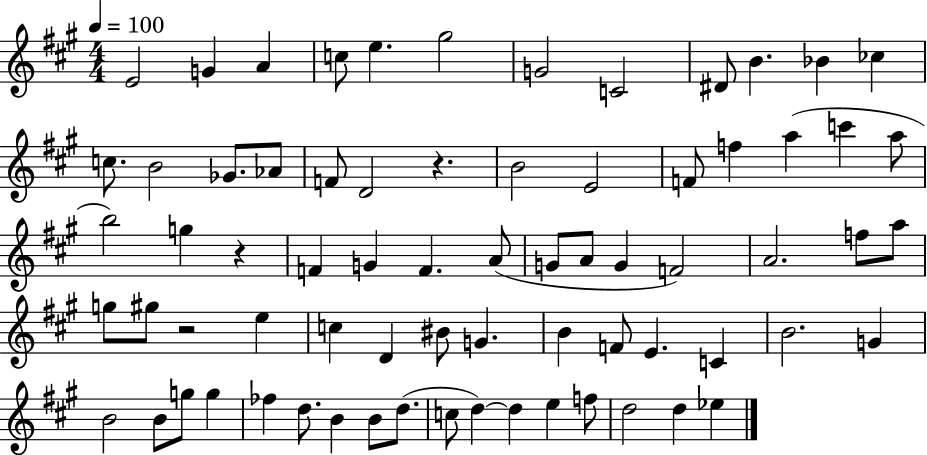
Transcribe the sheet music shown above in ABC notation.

X:1
T:
M:4/4
L:1/8
Q:1/4=100
K:A
E4 =G2 A2 | =c e3 g4 | =G4 =C4 | ^D B3 _B2 _c2 |
=c3/2 B4 _G3/2 _A | =F D4 z3 | B4 E4 | =F =f2 (a2 =c'2 a |
b4) =g2 z2 | =F2 =G2 =F3 (A | =G A =G2 =F4) | A6 =f a |
=g ^g z4 e2 | =c2 D2 ^B =G3 | B2 =F E3 =C2 | B6 =G2 |
B4 B =g =g2 | _f2 d3/2 B2 B (d3/2 | =c d2-) d2 e2 =f | d4 d2 _e2 |]